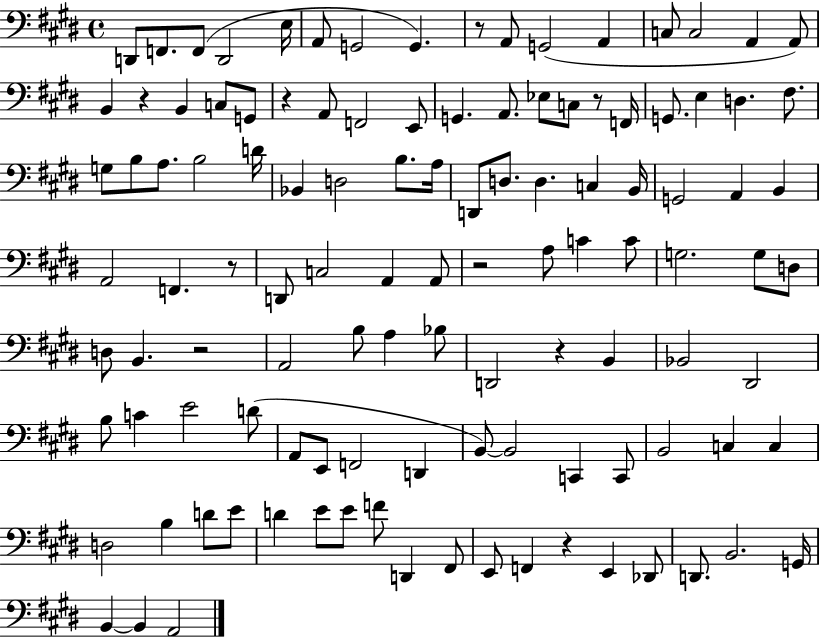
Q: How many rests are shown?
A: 9